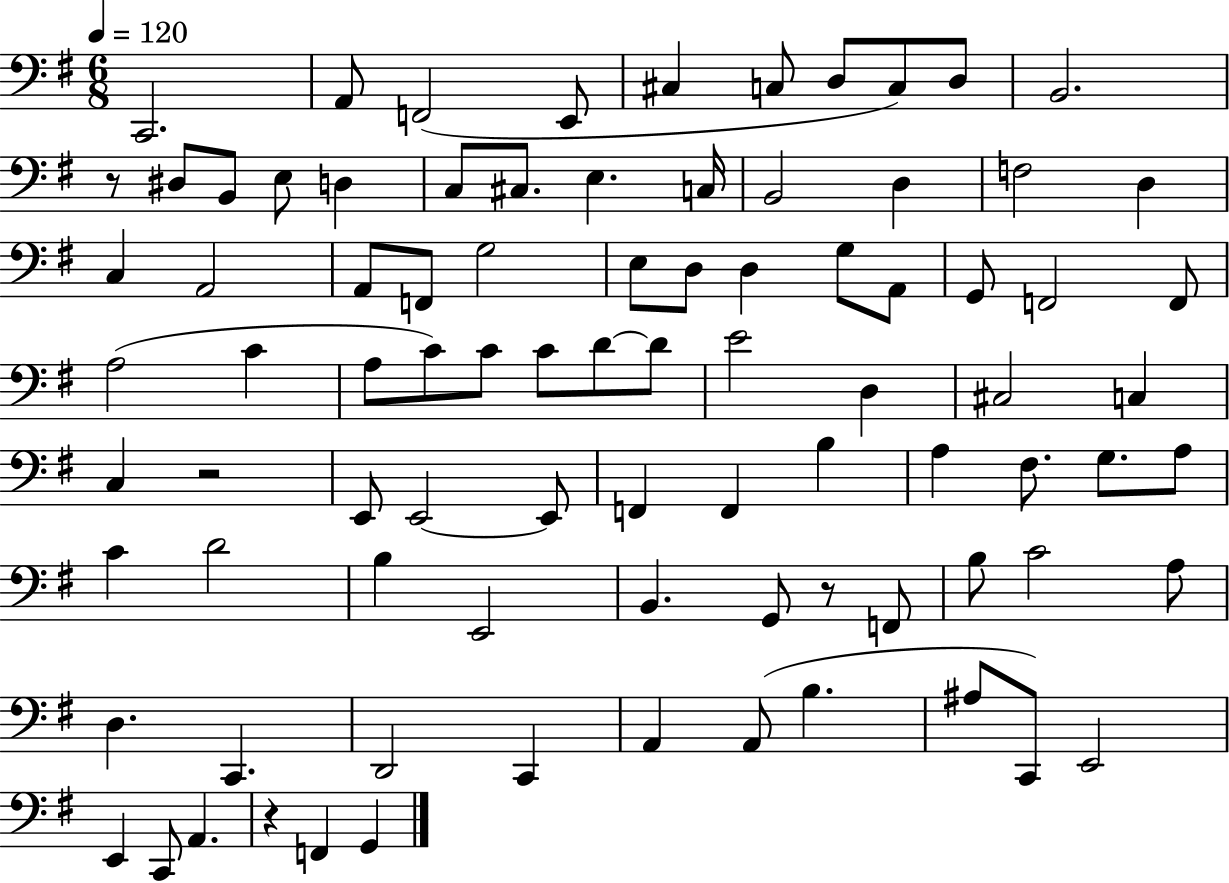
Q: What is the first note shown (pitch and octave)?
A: C2